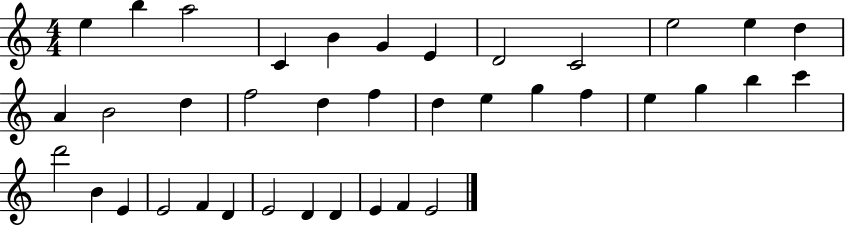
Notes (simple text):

E5/q B5/q A5/h C4/q B4/q G4/q E4/q D4/h C4/h E5/h E5/q D5/q A4/q B4/h D5/q F5/h D5/q F5/q D5/q E5/q G5/q F5/q E5/q G5/q B5/q C6/q D6/h B4/q E4/q E4/h F4/q D4/q E4/h D4/q D4/q E4/q F4/q E4/h